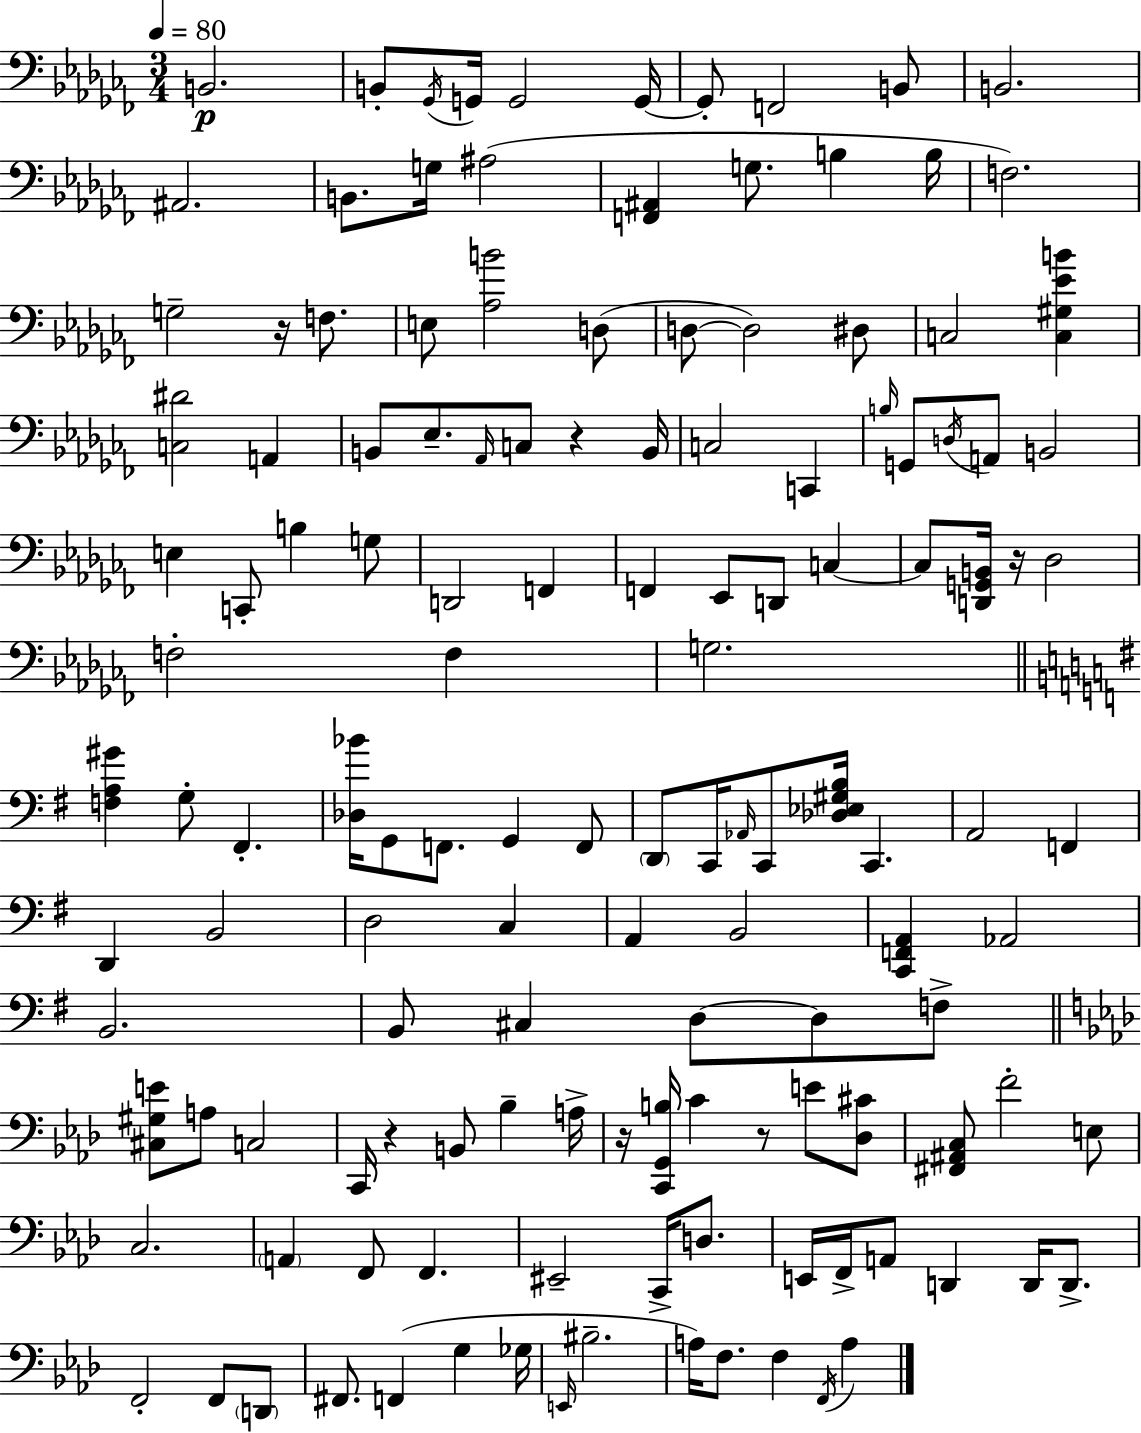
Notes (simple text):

B2/h. B2/e {Gb2/s} G2/s G2/h G2/s G2/e F2/h B2/e B2/h. A#2/h. B2/e. G3/s A#3/h [F2,A#2]/q G3/e. B3/q B3/s F3/h. G3/h R/s F3/e. E3/e [Ab3,B4]/h D3/e D3/e D3/h D#3/e C3/h [C3,G#3,Eb4,B4]/q [C3,D#4]/h A2/q B2/e Eb3/e. {Ab2/s} C3/e R/q B2/s C3/h C2/q {B3/s} G2/e {D3/s} A2/e B2/h E3/q C2/e B3/q G3/e D2/h F2/q F2/q Eb2/e D2/e C3/q C3/e [D2,G2,B2]/s R/s Db3/h F3/h F3/q G3/h. [F3,A3,G#4]/q G3/e F#2/q. [Db3,Bb4]/s G2/e F2/e. G2/q F2/e D2/e C2/s {Ab2/s} C2/e [Db3,Eb3,G#3,B3]/s C2/q. A2/h F2/q D2/q B2/h D3/h C3/q A2/q B2/h [C2,F2,A2]/q Ab2/h B2/h. B2/e C#3/q D3/e D3/e F3/e [C#3,G#3,E4]/e A3/e C3/h C2/s R/q B2/e Bb3/q A3/s R/s [C2,G2,B3]/s C4/q R/e E4/e [Db3,C#4]/e [F#2,A#2,C3]/e F4/h E3/e C3/h. A2/q F2/e F2/q. E#2/h C2/s D3/e. E2/s F2/s A2/e D2/q D2/s D2/e. F2/h F2/e D2/e F#2/e. F2/q G3/q Gb3/s {E2/s} B#3/h. A3/s F3/e. F3/q {F2/s} A3/q